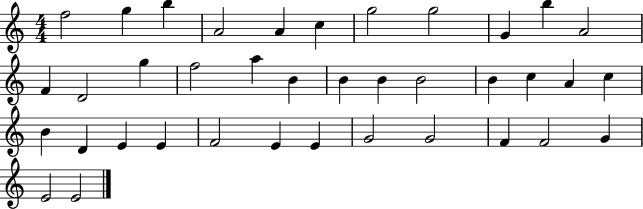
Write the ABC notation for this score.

X:1
T:
M:4/4
L:1/8
K:C
f4 g2 b2 | A4 A2 c2 | g4 g4 | G2 b2 A4 |
F2 D4 g2 | f4 a2 B2 | B2 B2 B4 | B2 c2 A2 c2 |
B2 D2 E2 E2 | F4 E2 E2 | G4 G4 | F2 F4 G2 |
E4 E4 |]